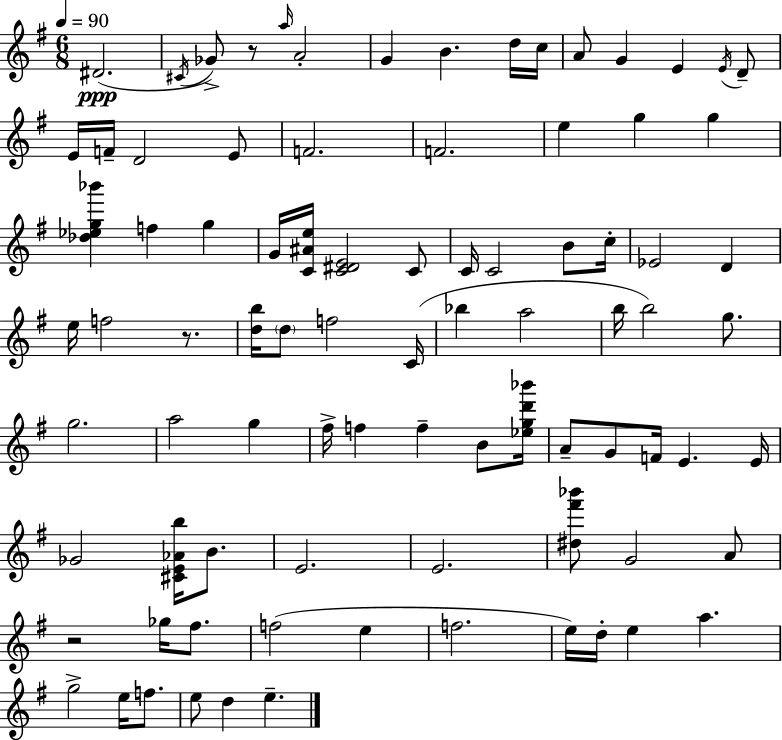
X:1
T:
M:6/8
L:1/8
Q:1/4=90
K:Em
(!ppp!^D6 | {/^C/2} !accent!_G) z {a/2} .A4 | G2 B3 d/2 c/2 | A G2 E2 {/E/2} !tenuto!D |
E/2 !tenuto!=F/2 D4 E | =F6 | =F6 | e2 g2 g2 |
[_d_eg_b']2 =f2 g2 | G/2 [C^Ae]/2 [C^DE]4 C | C/2 C4 B .c/2 | _E4 D2 |
e/2 =f4 z3/2 | [db]/2 d =f4 (C/2 | _b2 a4 | b/2 b4) g3/2 |
g6 | a4 g2 | !accent!f/2 =f2 !tenuto!=f2 B [_egd'_b']/2 | !tenuto!A G =F/2 E3 E/2 |
_G4 [^CE_Ab]/2 B3/2 | E6 | E6 | [^df'_b'] G4 A |
z4 _g/2 f3/2 | (=f4 e2 | =f6 | e/2) .d/2 e2 a3 |
!accent!g4 e/2 =f3/2 | e d2 !tenuto!e3 |]